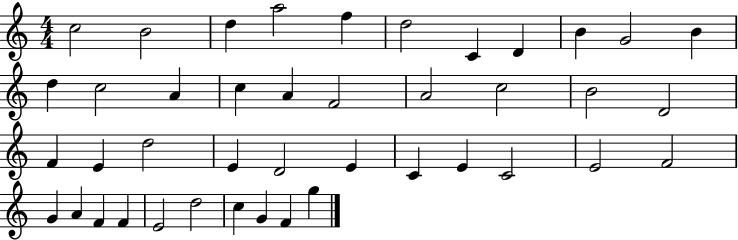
C5/h B4/h D5/q A5/h F5/q D5/h C4/q D4/q B4/q G4/h B4/q D5/q C5/h A4/q C5/q A4/q F4/h A4/h C5/h B4/h D4/h F4/q E4/q D5/h E4/q D4/h E4/q C4/q E4/q C4/h E4/h F4/h G4/q A4/q F4/q F4/q E4/h D5/h C5/q G4/q F4/q G5/q